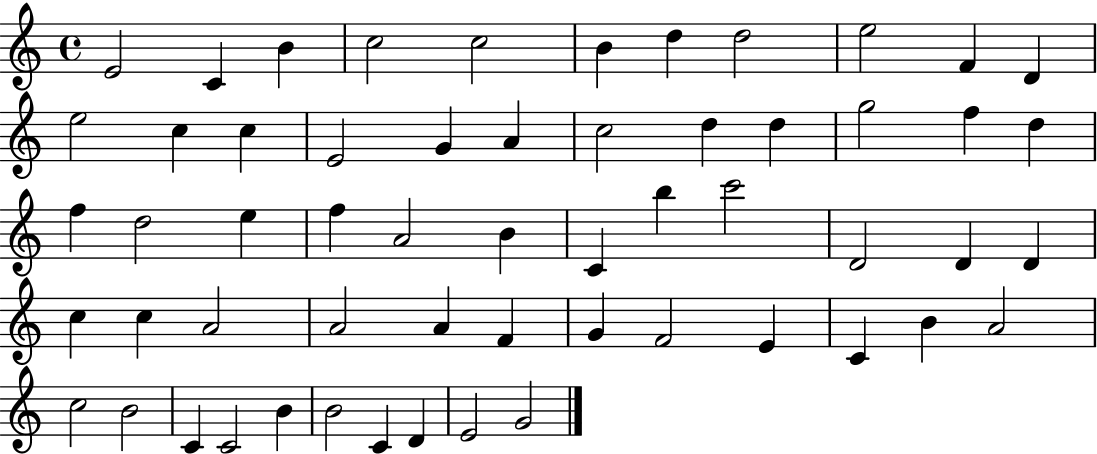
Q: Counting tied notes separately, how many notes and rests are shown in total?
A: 57